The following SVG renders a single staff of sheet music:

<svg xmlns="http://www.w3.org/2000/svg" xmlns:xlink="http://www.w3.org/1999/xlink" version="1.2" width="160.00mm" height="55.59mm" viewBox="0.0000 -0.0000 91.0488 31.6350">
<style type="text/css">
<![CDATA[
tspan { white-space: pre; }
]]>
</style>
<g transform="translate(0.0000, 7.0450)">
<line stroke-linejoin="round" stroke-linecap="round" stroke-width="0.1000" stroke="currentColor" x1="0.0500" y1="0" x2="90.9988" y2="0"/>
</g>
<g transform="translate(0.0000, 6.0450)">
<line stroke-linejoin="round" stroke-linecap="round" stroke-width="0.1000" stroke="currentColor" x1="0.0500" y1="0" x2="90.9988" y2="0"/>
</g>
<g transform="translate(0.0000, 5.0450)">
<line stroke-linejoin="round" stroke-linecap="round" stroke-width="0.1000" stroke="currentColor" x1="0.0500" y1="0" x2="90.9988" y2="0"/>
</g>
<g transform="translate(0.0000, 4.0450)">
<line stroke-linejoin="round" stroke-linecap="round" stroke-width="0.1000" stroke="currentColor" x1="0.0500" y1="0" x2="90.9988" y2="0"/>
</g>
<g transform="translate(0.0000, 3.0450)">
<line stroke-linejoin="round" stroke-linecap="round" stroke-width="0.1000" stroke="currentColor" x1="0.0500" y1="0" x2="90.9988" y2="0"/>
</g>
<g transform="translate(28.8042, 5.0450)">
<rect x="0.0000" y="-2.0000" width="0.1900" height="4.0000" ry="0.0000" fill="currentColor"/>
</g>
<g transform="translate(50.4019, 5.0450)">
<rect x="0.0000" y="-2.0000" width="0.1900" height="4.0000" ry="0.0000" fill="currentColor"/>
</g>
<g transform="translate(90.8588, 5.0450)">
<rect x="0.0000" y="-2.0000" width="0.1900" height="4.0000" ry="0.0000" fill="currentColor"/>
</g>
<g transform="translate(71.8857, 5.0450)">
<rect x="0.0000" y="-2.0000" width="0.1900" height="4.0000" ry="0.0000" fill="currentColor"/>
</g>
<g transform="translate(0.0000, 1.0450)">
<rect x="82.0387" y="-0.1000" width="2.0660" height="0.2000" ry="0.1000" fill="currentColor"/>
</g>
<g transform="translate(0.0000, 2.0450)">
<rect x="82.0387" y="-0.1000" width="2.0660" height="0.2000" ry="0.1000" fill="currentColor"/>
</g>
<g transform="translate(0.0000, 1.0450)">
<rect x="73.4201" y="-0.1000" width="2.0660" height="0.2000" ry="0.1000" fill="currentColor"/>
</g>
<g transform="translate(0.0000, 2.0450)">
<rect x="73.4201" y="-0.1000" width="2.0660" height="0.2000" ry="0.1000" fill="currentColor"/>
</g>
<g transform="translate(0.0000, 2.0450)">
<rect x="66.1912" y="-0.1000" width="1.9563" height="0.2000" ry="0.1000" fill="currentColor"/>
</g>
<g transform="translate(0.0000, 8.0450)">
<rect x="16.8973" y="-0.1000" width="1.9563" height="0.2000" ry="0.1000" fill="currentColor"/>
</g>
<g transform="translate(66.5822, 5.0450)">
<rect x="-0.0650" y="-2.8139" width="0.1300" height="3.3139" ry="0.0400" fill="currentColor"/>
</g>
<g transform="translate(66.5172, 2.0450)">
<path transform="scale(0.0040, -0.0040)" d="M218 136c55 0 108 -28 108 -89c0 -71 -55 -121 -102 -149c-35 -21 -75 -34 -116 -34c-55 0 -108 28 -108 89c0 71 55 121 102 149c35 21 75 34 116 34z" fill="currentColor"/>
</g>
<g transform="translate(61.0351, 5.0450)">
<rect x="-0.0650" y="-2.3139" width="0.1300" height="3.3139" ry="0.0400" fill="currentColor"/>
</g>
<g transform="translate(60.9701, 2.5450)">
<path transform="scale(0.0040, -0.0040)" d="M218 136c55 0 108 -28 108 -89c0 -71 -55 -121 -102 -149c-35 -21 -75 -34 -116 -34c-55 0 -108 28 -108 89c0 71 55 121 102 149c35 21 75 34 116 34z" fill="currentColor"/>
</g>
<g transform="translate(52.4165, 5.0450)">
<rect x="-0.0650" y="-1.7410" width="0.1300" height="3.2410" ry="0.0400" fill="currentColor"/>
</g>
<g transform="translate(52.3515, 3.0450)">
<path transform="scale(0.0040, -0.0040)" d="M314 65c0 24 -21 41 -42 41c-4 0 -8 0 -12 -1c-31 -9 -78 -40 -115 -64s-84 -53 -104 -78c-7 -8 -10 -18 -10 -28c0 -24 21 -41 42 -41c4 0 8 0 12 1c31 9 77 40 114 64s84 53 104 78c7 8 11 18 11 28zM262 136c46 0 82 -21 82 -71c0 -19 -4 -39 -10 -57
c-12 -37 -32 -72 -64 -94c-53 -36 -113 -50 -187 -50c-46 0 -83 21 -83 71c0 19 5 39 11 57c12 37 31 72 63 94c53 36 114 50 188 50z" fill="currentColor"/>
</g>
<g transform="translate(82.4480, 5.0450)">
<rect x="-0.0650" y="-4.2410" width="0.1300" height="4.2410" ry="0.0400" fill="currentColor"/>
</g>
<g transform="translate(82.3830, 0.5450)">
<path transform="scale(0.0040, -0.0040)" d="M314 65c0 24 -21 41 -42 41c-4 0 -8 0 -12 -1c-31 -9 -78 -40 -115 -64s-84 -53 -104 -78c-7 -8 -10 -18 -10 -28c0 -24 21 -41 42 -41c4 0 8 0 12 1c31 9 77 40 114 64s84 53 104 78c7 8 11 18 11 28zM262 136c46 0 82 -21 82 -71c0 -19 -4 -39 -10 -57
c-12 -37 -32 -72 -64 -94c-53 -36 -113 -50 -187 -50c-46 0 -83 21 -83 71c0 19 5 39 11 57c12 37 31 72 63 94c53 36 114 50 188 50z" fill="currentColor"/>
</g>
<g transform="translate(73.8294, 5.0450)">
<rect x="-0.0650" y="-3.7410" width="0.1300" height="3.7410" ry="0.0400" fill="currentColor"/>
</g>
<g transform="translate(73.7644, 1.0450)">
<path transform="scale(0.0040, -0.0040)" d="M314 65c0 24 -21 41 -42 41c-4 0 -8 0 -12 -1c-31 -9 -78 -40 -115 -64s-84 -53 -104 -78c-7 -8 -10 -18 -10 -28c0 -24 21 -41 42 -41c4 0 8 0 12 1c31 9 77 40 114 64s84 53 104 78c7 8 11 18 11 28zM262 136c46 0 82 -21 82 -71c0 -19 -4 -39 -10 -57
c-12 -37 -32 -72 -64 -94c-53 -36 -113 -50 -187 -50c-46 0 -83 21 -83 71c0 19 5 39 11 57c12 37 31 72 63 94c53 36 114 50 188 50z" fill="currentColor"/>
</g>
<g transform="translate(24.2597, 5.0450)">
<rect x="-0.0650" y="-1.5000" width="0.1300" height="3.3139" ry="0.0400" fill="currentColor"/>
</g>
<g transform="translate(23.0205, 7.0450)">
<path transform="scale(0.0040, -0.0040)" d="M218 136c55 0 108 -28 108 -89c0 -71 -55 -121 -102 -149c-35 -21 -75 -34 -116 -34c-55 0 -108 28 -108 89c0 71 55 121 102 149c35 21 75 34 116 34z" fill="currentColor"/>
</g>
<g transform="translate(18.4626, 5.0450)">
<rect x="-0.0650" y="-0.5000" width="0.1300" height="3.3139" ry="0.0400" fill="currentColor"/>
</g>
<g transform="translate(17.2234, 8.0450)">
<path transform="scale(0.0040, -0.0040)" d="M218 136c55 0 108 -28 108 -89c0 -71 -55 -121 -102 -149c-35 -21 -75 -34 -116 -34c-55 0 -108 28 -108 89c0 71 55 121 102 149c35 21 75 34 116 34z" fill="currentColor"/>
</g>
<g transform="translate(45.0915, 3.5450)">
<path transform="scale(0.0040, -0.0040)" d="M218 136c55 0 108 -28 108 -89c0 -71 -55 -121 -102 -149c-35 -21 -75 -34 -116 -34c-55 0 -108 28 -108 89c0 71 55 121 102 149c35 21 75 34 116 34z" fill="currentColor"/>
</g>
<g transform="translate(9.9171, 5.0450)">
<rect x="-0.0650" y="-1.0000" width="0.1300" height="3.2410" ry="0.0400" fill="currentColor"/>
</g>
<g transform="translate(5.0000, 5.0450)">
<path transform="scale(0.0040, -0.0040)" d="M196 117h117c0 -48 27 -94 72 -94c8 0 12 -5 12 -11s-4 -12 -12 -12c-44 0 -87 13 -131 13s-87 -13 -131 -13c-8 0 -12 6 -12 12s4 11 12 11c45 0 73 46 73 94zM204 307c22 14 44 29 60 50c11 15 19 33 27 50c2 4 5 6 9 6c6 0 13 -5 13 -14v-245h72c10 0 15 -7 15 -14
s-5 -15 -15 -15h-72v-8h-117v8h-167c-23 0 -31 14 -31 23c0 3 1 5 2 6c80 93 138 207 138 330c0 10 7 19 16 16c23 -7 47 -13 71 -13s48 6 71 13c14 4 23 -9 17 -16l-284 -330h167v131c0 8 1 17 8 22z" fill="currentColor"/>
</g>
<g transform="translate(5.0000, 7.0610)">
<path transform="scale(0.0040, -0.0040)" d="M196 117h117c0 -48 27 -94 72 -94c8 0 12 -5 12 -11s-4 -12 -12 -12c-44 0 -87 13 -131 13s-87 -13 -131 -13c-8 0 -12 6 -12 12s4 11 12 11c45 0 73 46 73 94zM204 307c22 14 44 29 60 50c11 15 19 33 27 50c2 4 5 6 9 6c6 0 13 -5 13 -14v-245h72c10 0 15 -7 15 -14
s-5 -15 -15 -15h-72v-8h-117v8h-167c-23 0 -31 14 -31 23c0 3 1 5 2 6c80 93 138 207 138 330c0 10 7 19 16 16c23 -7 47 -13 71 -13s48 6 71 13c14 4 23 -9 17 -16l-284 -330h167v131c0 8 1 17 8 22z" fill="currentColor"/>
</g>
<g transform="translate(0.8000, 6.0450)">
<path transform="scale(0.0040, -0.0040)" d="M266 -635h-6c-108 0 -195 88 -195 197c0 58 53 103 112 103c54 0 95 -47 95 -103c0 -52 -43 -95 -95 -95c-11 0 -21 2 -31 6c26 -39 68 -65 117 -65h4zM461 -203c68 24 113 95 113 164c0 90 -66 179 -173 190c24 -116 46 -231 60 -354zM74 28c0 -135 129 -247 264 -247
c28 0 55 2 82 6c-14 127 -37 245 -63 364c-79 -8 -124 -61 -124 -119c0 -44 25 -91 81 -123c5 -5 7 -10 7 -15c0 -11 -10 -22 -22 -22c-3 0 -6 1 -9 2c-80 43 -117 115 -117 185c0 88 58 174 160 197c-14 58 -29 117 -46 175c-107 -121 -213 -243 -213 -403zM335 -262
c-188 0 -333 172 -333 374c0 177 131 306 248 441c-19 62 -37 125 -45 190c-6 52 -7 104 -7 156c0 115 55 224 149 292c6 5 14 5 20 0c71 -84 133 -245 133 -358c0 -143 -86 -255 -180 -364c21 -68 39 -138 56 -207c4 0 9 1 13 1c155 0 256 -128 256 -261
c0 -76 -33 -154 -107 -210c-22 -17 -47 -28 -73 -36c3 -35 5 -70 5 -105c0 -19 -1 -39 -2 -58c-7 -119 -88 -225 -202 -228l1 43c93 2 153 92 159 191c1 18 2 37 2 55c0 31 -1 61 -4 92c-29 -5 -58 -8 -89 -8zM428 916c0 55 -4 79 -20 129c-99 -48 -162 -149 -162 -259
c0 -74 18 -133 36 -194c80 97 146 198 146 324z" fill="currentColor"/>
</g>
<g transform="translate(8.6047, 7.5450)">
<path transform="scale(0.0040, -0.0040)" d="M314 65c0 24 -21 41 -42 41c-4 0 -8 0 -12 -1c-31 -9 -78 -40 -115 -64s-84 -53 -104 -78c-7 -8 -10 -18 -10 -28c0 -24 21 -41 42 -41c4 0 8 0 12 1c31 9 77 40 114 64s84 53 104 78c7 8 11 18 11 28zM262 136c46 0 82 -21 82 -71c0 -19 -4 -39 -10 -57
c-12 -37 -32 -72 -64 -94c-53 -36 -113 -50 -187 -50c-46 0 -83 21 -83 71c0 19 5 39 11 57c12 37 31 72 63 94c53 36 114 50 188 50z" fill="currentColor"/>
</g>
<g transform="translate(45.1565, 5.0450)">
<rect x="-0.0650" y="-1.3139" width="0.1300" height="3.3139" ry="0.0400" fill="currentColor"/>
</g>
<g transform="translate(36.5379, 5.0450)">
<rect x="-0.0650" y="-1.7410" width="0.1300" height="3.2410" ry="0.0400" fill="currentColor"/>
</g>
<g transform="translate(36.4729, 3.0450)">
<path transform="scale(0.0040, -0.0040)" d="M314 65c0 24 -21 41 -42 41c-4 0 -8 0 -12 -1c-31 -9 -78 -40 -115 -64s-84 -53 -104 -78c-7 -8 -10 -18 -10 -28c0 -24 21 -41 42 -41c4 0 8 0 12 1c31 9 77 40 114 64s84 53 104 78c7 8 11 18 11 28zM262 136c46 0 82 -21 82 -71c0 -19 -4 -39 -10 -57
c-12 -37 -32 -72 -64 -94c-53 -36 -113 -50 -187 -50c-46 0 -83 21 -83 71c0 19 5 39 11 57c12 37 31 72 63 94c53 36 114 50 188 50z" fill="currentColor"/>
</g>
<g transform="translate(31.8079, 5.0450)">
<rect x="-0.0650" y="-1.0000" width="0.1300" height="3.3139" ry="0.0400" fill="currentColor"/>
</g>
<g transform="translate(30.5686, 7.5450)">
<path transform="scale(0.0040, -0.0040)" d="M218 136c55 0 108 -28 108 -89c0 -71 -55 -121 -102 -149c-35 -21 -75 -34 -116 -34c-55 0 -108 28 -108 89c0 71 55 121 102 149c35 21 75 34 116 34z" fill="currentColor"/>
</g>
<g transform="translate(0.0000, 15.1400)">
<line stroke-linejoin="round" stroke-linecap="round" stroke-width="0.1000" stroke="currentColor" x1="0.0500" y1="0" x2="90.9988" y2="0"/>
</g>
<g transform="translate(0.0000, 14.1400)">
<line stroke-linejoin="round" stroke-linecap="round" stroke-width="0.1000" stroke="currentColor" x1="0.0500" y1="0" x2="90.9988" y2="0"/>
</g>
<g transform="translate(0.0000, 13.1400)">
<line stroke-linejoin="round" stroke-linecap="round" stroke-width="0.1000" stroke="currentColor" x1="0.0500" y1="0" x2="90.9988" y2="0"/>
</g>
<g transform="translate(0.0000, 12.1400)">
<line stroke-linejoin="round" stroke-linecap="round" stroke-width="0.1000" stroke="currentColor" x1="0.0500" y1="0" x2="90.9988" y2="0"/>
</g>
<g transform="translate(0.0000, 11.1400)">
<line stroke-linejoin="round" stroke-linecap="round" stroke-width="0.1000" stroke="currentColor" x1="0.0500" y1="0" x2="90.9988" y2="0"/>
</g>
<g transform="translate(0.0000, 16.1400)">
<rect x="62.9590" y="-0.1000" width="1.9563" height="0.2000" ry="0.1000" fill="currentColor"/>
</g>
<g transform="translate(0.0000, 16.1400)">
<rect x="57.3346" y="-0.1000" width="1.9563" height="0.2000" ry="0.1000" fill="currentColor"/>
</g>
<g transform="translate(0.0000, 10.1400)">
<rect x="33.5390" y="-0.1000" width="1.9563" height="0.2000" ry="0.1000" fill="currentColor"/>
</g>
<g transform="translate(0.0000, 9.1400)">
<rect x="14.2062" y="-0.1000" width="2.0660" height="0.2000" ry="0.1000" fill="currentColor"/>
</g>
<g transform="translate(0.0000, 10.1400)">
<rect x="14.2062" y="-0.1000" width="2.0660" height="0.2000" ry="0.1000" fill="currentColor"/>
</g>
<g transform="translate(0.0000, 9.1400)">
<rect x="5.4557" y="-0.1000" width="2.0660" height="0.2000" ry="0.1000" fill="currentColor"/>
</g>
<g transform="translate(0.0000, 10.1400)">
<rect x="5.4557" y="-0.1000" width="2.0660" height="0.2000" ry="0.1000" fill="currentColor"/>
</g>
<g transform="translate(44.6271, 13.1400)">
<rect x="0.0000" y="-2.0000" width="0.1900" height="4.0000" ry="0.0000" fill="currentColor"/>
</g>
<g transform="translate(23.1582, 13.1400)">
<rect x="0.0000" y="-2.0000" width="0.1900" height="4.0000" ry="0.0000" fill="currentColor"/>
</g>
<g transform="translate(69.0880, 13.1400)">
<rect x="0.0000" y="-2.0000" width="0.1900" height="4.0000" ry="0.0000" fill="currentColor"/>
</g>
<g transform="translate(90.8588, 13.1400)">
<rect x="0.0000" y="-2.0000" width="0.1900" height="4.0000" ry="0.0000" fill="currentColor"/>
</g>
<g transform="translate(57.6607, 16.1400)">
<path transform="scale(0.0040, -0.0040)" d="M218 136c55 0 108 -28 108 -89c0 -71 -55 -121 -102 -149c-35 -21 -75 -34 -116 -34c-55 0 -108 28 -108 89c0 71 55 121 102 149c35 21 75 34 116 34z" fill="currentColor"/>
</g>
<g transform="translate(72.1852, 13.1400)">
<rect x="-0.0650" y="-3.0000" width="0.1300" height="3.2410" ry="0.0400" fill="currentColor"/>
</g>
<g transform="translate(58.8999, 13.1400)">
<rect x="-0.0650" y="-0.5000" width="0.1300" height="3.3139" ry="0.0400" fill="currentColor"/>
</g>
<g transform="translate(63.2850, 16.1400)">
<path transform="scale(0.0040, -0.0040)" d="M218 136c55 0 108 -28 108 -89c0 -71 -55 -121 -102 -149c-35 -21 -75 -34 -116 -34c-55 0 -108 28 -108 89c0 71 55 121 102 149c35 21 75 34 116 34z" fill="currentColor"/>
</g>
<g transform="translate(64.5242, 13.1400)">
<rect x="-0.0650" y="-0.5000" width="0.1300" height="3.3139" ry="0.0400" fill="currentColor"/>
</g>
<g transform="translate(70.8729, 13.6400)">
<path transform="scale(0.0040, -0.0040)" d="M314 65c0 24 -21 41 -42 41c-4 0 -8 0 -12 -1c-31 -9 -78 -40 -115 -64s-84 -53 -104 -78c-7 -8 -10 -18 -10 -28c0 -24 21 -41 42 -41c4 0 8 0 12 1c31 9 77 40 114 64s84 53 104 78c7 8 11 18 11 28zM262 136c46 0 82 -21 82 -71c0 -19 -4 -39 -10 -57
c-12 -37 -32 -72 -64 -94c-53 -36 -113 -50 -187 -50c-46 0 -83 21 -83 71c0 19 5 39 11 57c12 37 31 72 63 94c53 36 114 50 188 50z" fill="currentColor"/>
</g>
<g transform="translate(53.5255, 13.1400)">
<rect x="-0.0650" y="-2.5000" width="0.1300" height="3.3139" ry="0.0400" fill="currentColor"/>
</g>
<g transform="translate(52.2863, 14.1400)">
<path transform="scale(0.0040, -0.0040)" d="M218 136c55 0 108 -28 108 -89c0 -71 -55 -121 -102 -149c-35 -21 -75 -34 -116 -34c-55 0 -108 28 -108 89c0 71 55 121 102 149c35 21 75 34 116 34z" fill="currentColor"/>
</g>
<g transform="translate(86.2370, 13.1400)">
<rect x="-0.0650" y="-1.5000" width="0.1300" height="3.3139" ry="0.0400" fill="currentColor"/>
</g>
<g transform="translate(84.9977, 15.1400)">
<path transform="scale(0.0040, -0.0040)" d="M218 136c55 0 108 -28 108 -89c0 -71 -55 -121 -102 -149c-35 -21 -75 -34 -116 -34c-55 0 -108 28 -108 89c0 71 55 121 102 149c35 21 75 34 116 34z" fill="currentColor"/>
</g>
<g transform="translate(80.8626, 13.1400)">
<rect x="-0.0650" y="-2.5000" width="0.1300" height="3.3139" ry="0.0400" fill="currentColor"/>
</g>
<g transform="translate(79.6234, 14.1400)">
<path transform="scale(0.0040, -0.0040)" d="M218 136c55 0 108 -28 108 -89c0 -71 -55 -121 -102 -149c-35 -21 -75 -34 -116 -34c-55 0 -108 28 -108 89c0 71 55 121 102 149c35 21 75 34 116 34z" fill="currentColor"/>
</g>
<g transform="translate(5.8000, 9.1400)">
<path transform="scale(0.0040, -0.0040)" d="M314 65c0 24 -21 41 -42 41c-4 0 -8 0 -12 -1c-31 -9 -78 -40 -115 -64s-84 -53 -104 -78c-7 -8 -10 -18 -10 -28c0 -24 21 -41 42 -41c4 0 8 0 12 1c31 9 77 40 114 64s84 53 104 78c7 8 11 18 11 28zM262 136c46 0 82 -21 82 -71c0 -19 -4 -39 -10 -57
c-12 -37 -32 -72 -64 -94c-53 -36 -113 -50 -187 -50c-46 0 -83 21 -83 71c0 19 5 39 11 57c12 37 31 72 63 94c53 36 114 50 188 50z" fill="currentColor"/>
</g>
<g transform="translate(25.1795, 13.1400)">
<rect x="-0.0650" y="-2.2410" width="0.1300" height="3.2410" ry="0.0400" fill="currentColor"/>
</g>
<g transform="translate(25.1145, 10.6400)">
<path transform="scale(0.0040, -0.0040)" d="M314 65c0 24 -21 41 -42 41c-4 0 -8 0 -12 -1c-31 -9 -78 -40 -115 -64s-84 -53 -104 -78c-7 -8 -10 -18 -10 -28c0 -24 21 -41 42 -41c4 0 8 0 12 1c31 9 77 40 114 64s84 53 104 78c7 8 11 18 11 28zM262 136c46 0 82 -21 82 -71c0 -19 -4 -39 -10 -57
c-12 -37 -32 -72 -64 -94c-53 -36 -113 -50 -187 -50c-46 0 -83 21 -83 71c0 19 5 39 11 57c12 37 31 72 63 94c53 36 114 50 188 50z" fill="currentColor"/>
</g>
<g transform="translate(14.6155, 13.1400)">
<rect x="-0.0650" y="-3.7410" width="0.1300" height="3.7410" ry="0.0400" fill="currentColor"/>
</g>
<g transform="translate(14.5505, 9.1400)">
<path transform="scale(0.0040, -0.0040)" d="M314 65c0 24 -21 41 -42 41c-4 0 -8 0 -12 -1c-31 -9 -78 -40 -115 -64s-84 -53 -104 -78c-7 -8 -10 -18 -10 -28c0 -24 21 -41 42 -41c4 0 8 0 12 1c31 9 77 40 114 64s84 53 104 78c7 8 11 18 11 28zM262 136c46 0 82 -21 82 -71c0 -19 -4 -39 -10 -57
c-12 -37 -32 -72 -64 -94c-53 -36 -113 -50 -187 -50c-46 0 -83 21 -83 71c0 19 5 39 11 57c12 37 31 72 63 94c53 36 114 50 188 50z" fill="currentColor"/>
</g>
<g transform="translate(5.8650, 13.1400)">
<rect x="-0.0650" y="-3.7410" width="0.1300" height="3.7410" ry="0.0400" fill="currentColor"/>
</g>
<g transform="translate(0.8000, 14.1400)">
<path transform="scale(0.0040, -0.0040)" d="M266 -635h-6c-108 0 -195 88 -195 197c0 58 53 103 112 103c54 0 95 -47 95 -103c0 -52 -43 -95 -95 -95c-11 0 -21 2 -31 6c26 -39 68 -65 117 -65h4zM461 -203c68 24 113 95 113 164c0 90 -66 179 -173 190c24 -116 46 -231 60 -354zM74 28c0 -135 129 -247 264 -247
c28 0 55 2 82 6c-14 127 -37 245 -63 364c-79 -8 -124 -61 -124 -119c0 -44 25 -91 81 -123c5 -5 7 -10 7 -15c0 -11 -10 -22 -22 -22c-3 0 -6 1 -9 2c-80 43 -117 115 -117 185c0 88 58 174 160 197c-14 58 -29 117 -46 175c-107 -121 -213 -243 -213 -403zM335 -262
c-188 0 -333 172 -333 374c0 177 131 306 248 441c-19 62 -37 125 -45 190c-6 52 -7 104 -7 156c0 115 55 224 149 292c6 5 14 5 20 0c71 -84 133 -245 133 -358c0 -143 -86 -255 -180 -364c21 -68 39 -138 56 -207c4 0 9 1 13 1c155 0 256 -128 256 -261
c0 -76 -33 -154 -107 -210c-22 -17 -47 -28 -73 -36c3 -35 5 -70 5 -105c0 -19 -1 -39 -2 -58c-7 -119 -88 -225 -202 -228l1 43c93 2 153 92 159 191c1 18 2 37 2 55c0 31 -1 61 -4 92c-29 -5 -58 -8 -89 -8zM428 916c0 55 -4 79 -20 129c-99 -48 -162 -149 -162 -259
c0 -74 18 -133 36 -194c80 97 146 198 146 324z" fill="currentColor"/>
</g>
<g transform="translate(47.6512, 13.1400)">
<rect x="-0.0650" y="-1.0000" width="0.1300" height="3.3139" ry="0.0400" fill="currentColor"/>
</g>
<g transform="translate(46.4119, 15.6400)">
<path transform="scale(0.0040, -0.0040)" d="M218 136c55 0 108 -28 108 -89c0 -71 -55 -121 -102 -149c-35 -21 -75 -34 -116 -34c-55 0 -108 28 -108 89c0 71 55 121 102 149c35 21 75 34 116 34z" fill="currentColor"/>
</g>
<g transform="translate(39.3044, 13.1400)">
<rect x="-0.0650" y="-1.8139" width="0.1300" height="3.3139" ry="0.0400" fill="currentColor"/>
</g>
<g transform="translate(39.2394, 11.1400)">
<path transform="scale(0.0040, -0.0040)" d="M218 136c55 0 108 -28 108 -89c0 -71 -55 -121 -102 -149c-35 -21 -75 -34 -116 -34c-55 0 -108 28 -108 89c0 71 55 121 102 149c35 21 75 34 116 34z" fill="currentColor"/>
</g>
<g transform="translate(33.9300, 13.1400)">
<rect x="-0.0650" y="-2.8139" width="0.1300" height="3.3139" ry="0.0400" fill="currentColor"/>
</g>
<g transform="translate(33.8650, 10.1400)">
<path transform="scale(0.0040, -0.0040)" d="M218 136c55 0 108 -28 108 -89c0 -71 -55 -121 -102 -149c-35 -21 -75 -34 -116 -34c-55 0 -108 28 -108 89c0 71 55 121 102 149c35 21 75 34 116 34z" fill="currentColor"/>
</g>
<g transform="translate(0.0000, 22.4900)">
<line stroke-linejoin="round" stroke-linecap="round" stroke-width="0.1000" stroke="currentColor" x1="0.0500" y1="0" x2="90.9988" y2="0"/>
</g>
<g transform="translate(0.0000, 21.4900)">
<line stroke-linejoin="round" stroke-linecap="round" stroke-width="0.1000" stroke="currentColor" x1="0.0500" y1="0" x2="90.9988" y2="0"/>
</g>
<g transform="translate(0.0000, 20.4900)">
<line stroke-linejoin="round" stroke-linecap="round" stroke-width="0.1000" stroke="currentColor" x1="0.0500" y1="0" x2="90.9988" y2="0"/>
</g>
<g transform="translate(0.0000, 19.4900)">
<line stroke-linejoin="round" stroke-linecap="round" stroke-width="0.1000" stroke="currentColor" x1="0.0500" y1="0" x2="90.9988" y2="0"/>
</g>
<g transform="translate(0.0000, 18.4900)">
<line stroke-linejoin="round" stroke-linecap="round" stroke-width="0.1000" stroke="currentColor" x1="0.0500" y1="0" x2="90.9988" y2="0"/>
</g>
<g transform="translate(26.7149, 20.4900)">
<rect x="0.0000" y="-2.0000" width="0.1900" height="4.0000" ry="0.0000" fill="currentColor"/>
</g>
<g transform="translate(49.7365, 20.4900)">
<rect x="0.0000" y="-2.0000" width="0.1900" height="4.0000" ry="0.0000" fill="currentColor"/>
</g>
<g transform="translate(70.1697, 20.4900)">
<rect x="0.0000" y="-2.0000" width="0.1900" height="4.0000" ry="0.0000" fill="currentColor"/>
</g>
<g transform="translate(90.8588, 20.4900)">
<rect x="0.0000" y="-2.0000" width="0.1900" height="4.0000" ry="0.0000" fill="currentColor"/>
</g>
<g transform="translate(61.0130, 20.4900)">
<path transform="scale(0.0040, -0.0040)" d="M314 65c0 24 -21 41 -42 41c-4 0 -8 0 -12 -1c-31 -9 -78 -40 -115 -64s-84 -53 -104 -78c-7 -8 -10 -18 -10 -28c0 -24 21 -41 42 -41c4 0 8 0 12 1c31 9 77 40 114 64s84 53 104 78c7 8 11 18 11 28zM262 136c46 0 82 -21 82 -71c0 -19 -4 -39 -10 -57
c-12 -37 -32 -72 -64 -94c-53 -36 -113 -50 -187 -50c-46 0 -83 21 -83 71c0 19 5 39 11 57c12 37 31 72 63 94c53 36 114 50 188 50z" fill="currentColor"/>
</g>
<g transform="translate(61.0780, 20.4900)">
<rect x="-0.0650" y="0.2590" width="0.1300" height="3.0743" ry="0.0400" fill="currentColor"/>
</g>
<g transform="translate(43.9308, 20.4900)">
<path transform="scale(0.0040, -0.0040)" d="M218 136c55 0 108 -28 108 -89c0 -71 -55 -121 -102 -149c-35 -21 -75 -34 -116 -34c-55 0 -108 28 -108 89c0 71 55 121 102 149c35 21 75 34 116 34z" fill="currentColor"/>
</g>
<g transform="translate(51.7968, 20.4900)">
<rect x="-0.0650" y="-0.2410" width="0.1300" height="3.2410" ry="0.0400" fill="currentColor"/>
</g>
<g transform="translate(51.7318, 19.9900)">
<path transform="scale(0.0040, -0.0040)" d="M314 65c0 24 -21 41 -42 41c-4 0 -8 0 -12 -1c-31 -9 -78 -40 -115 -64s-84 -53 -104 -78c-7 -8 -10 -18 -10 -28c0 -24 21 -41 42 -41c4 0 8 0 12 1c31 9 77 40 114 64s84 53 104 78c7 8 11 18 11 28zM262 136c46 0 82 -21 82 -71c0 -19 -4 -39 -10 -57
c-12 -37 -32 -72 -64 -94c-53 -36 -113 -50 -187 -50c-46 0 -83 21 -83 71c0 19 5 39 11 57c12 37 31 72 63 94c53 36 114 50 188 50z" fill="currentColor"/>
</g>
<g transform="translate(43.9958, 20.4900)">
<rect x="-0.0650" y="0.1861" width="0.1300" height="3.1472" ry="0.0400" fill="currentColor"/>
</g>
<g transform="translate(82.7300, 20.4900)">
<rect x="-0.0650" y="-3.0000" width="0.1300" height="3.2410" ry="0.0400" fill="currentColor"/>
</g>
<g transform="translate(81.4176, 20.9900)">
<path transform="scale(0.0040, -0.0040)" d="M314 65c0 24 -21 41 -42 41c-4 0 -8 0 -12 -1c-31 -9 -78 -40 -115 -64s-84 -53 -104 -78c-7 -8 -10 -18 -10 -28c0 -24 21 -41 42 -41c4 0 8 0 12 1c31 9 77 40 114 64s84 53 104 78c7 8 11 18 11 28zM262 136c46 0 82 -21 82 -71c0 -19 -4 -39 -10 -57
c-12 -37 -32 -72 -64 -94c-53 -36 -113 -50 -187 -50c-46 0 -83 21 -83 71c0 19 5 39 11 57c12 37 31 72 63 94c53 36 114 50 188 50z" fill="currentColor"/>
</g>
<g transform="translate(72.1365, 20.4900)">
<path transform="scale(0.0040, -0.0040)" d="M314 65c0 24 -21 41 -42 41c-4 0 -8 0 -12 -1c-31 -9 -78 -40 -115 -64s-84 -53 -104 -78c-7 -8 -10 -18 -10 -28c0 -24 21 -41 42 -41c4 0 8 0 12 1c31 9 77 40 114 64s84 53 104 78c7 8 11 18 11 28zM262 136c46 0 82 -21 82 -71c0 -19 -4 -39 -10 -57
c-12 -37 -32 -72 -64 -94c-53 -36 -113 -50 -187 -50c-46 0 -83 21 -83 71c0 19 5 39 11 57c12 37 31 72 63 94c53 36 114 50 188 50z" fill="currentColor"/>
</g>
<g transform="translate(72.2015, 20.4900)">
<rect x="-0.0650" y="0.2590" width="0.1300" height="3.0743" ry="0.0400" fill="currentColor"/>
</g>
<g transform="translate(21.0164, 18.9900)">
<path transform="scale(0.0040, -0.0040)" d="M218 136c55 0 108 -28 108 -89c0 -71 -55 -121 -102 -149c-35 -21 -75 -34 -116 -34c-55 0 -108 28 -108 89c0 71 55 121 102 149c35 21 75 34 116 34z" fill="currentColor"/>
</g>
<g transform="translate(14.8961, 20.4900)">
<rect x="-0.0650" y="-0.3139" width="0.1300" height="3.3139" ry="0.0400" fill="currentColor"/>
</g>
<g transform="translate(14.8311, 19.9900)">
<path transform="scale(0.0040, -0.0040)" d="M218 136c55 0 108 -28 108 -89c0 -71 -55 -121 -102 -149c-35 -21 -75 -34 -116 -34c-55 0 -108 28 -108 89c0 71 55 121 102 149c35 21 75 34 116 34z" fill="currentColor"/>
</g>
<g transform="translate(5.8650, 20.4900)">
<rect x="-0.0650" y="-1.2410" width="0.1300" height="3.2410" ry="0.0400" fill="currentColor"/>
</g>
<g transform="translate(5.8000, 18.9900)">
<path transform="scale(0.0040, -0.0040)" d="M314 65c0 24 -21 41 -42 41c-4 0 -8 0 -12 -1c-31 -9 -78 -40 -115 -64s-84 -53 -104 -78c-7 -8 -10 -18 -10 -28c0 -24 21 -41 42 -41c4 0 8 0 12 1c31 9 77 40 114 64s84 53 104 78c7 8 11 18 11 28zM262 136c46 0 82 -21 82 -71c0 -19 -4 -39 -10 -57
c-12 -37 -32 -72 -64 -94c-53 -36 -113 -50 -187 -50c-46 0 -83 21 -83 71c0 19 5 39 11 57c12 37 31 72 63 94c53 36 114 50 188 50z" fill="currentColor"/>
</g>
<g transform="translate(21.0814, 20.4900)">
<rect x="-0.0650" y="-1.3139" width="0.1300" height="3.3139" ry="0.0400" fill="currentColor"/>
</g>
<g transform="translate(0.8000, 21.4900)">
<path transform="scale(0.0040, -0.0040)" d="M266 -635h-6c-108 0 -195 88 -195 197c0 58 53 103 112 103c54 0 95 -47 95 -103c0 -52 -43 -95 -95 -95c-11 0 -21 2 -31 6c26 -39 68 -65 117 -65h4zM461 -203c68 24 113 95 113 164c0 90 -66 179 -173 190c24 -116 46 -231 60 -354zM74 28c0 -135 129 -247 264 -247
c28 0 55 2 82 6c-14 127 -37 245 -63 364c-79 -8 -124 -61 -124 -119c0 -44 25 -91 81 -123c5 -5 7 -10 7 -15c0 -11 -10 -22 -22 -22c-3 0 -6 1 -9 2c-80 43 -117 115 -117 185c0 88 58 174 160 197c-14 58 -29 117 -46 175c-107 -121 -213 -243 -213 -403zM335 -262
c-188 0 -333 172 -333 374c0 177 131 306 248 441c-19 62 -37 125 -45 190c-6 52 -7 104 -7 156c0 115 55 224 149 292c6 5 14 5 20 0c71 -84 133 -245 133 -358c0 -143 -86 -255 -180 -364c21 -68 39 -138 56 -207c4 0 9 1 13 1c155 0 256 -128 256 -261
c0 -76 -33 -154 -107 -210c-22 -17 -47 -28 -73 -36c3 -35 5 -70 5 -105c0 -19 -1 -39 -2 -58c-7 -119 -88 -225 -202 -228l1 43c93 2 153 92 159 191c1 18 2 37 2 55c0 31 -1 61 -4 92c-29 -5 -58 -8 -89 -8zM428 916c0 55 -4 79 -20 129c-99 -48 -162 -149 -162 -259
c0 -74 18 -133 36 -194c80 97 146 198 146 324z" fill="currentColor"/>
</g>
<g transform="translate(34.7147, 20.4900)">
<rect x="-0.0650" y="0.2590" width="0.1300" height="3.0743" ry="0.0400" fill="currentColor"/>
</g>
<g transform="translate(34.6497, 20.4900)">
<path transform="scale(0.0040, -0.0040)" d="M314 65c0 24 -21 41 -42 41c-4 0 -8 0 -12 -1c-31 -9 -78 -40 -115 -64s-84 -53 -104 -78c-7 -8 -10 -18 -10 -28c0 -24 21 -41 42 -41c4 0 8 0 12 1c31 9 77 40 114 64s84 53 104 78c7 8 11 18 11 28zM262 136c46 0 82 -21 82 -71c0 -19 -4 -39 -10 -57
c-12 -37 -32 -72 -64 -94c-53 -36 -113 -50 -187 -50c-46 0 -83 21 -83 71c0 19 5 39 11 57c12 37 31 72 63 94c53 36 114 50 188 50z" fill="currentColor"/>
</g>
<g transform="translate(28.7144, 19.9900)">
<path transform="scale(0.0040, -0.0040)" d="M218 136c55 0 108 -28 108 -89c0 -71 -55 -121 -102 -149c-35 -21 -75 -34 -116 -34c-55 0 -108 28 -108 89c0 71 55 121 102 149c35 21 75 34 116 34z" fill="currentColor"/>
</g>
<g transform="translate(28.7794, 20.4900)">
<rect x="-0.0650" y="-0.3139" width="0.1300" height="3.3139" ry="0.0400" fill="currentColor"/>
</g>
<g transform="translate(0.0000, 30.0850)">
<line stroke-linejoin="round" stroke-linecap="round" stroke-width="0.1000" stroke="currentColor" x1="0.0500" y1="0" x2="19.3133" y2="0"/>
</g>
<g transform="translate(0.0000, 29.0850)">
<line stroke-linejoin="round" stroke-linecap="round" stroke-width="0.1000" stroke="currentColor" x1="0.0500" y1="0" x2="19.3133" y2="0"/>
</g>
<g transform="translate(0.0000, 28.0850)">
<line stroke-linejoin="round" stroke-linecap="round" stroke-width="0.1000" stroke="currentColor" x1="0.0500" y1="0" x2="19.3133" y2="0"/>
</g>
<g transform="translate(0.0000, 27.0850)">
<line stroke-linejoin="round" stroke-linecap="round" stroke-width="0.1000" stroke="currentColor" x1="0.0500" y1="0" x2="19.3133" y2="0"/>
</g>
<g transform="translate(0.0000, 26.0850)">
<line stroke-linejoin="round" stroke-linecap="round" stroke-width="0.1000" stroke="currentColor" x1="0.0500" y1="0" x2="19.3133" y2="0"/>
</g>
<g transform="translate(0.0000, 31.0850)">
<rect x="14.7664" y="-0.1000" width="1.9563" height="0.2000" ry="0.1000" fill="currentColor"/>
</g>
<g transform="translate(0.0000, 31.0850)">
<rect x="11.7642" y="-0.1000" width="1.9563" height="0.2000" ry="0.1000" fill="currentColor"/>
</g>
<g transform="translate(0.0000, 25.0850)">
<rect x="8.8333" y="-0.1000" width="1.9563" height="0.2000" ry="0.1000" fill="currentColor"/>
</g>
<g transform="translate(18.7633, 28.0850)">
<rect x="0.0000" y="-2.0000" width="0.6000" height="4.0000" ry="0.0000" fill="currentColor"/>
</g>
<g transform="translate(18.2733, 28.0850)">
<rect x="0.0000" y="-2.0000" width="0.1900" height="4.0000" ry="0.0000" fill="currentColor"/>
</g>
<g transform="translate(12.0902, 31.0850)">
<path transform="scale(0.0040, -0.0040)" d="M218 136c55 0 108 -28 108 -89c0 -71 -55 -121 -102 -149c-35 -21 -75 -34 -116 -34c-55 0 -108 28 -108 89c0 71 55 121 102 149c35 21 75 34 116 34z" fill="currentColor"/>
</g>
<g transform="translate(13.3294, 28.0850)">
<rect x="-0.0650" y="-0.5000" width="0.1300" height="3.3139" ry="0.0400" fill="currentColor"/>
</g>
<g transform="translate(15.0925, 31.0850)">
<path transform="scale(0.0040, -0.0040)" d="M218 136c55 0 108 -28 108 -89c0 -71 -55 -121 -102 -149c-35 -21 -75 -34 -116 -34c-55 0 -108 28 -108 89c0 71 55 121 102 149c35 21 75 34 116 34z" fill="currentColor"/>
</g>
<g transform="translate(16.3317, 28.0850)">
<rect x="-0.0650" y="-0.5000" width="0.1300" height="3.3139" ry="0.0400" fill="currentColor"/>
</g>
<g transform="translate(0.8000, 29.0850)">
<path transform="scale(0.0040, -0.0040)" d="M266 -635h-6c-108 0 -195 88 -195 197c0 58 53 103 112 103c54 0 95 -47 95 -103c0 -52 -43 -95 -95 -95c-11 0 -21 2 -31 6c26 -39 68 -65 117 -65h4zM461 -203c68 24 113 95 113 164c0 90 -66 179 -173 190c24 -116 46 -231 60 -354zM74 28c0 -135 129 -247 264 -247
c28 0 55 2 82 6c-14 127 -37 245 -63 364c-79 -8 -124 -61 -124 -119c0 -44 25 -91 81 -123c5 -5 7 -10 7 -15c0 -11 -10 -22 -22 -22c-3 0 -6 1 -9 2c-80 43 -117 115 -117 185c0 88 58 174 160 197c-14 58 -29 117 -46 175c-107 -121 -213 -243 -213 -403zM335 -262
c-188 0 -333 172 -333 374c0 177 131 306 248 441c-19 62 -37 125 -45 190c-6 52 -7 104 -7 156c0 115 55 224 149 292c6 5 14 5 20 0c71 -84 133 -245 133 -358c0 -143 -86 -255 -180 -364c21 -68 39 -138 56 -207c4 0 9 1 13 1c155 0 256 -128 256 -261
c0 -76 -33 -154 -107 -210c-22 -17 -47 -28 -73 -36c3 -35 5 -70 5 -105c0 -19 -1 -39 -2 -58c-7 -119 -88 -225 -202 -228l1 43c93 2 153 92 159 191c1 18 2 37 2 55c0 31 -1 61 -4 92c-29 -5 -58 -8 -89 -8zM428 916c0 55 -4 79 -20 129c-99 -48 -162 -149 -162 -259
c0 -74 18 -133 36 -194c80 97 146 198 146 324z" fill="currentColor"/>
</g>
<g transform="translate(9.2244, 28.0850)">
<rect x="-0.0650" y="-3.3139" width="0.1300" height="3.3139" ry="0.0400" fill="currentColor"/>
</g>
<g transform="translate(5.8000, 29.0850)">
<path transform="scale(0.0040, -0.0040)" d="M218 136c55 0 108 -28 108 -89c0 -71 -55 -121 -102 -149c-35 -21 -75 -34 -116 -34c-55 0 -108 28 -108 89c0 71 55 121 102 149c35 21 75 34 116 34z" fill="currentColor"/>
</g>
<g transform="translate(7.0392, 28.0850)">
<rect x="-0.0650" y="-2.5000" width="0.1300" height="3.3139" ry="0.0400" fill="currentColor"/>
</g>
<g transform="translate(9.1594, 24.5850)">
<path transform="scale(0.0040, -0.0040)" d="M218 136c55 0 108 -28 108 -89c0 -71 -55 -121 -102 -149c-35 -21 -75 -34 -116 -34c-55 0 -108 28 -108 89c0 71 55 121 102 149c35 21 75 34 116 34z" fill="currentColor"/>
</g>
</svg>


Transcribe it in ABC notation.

X:1
T:
M:4/4
L:1/8
K:C
D4 C2 E2 | D2 f4 e2 | f4 g2 a2 | c'4 d'4 |
c'4 c'4 | g4 a2 f2 | D2 G2 C2 C2 | A4 G2 E2 |
e4 c2 e2 | c2 B4 B2 | c4 B4 | B4 A4 |
G2 b2 C2 C2 |]